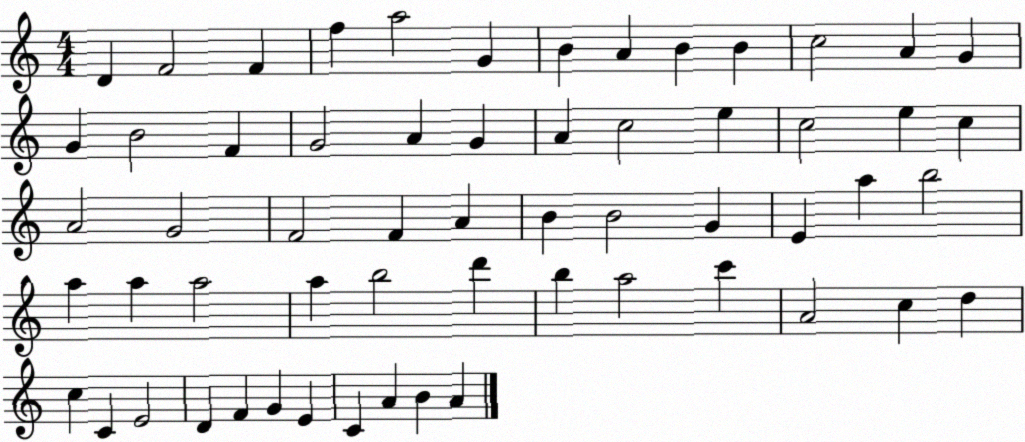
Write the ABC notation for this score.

X:1
T:
M:4/4
L:1/8
K:C
D2 F4 F2 | f2 a4 G2 | B2 A2 B2 B2 | c4 A2 G2 |
G2 B4 F2 | G4 A2 G2 | A2 c4 e2 | c4 e2 c2 |
A4 G4 | F4 F2 A2 | B2 B4 G2 | E2 a2 b4 |
a2 a2 a4 | a2 b4 d'2 | b2 a4 c'2 | A4 c2 d2 |
c2 C2 E4 | D2 F2 G2 E2 | C2 A2 B2 A2 |]